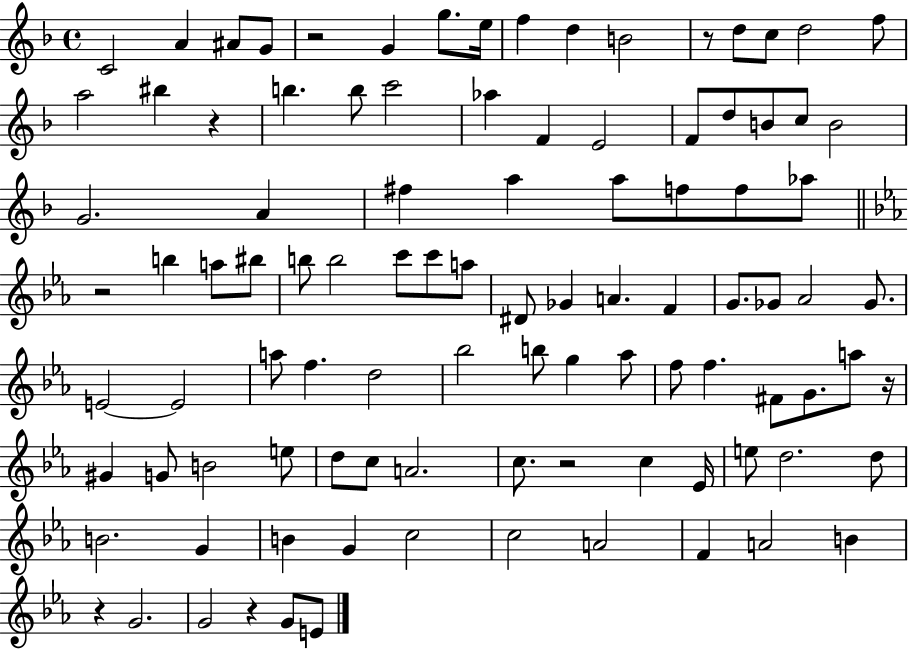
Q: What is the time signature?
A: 4/4